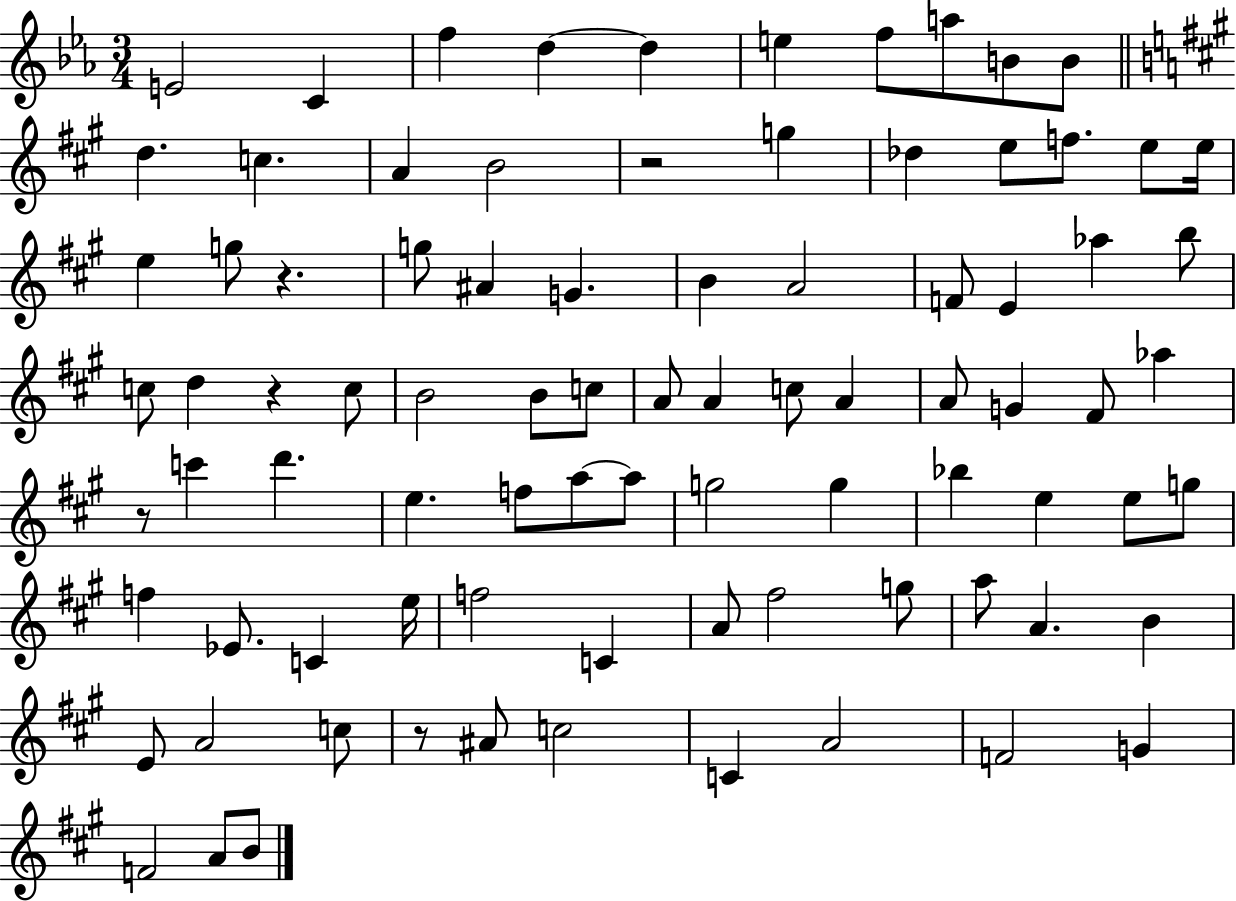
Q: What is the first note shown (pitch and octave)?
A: E4